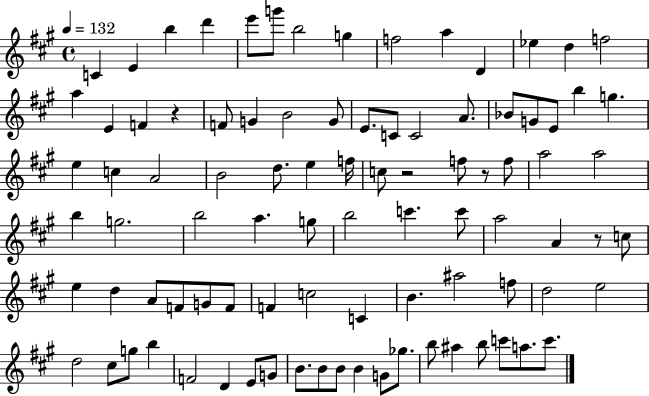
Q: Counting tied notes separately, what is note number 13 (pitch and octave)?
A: D5